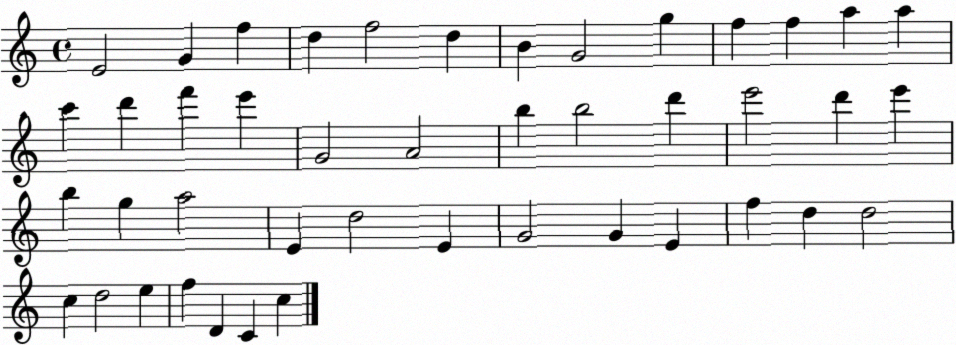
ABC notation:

X:1
T:
M:C
L:1/8
K:C
E4 G2 f2 | d2 f4 d2 | B2 G4 g2 | f2 f2 a2 a2 |
c'2 d'2 f'2 e'2 | G4 A4 | b2 b4 d'2 | e'4 d'2 e'2 |
b2 g2 a4 | E2 d4 E2 | G4 G2 E2 | f2 d2 d4 |
c2 d4 e2 | f2 D2 C2 c2 |]